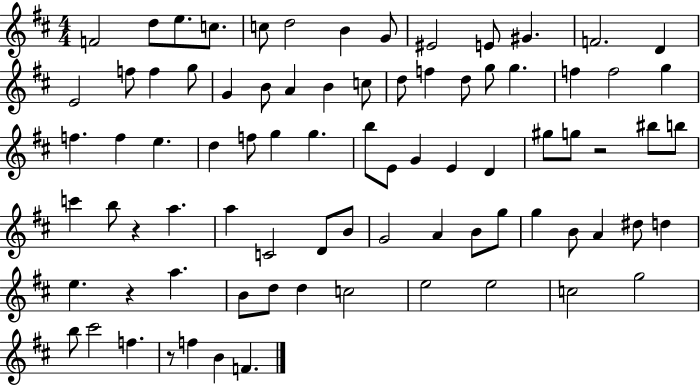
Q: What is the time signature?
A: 4/4